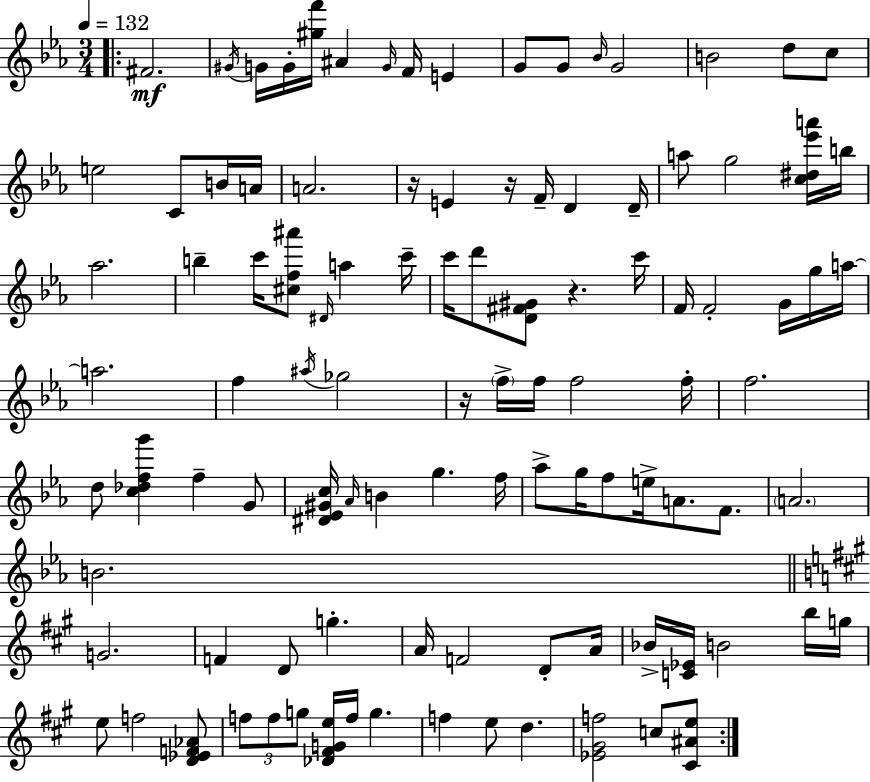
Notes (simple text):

F#4/h. {G#4/s} G4/s G4/s [G#5,F6]/s A#4/q {G4/s} F4/s E4/q G4/e G4/e {Bb4/s} G4/h B4/h D5/e C5/e E5/h C4/e B4/s A4/s A4/h. R/s E4/q R/s F4/s D4/q D4/s A5/e G5/h [C5,D#5,Eb6,A6]/s B5/s Ab5/h. B5/q C6/s [C#5,F5,A#6]/e {D#4/s} A5/q C6/s C6/s D6/e [D4,F#4,G#4]/e R/q. C6/s F4/s F4/h G4/s G5/s A5/s A5/h. F5/q {A#5/s} Gb5/h R/s F5/s F5/s F5/h F5/s F5/h. D5/e [C5,Db5,F5,G6]/q F5/q G4/e [D#4,Eb4,G#4,C5]/s {Ab4/s} B4/q G5/q. F5/s Ab5/e G5/s F5/e E5/s A4/e. F4/e. A4/h. B4/h. G4/h. F4/q D4/e G5/q. A4/s F4/h D4/e A4/s Bb4/s [C4,Eb4]/s B4/h B5/s G5/s E5/e F5/h [D4,Eb4,F4,Ab4]/e 3(F5/e F5/e G5/e) [Db4,F#4,G4,E5]/s F5/s G5/q. F5/q E5/e D5/q. [Eb4,G#4,F5]/h C5/e [C#4,A#4,E5]/e